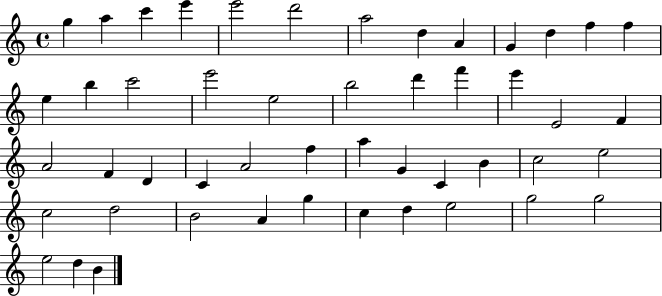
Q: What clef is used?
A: treble